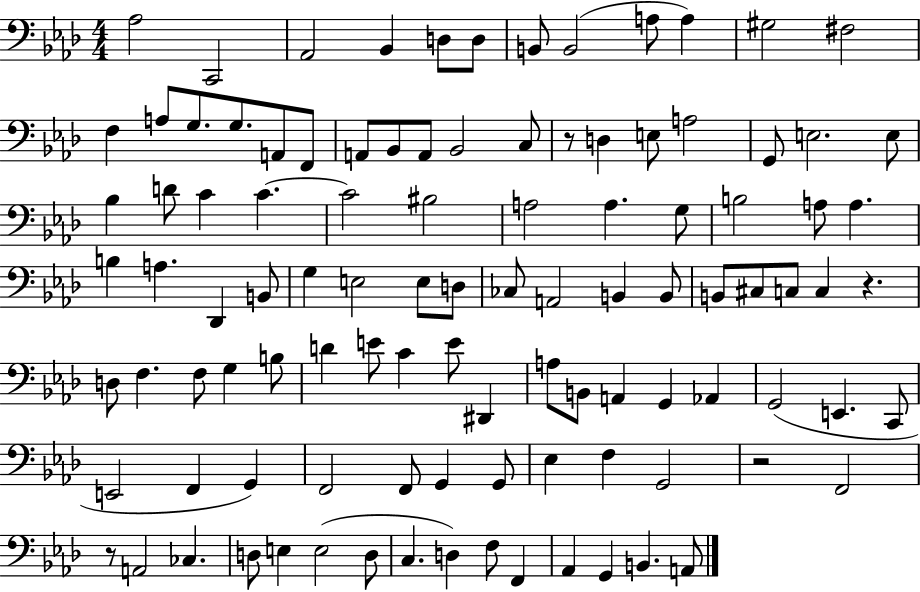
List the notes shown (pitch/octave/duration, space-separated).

Ab3/h C2/h Ab2/h Bb2/q D3/e D3/e B2/e B2/h A3/e A3/q G#3/h F#3/h F3/q A3/e G3/e. G3/e. A2/e F2/e A2/e Bb2/e A2/e Bb2/h C3/e R/e D3/q E3/e A3/h G2/e E3/h. E3/e Bb3/q D4/e C4/q C4/q. C4/h B#3/h A3/h A3/q. G3/e B3/h A3/e A3/q. B3/q A3/q. Db2/q B2/e G3/q E3/h E3/e D3/e Cb3/e A2/h B2/q B2/e B2/e C#3/e C3/e C3/q R/q. D3/e F3/q. F3/e G3/q B3/e D4/q E4/e C4/q E4/e D#2/q A3/e B2/e A2/q G2/q Ab2/q G2/h E2/q. C2/e E2/h F2/q G2/q F2/h F2/e G2/q G2/e Eb3/q F3/q G2/h R/h F2/h R/e A2/h Cb3/q. D3/e E3/q E3/h D3/e C3/q. D3/q F3/e F2/q Ab2/q G2/q B2/q. A2/e